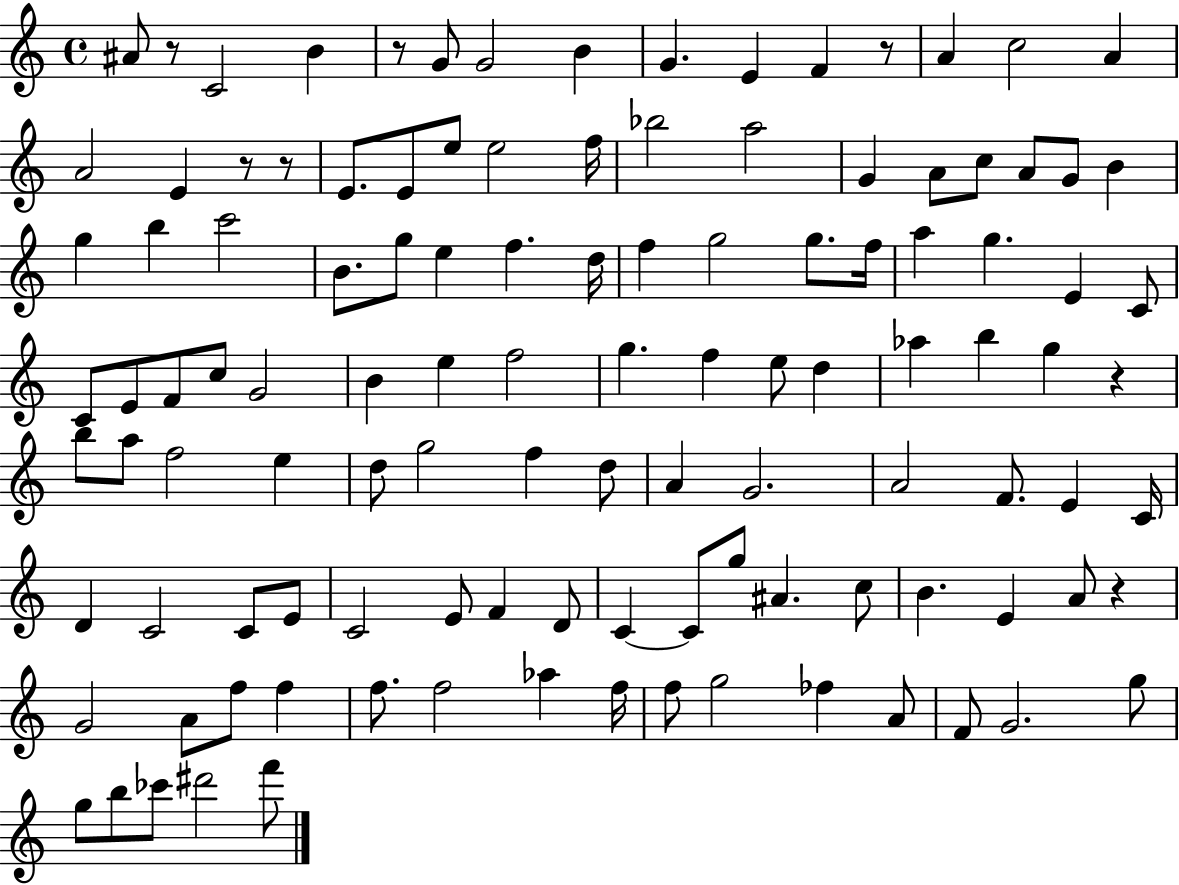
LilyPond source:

{
  \clef treble
  \time 4/4
  \defaultTimeSignature
  \key c \major
  ais'8 r8 c'2 b'4 | r8 g'8 g'2 b'4 | g'4. e'4 f'4 r8 | a'4 c''2 a'4 | \break a'2 e'4 r8 r8 | e'8. e'8 e''8 e''2 f''16 | bes''2 a''2 | g'4 a'8 c''8 a'8 g'8 b'4 | \break g''4 b''4 c'''2 | b'8. g''8 e''4 f''4. d''16 | f''4 g''2 g''8. f''16 | a''4 g''4. e'4 c'8 | \break c'8 e'8 f'8 c''8 g'2 | b'4 e''4 f''2 | g''4. f''4 e''8 d''4 | aes''4 b''4 g''4 r4 | \break b''8 a''8 f''2 e''4 | d''8 g''2 f''4 d''8 | a'4 g'2. | a'2 f'8. e'4 c'16 | \break d'4 c'2 c'8 e'8 | c'2 e'8 f'4 d'8 | c'4~ c'8 g''8 ais'4. c''8 | b'4. e'4 a'8 r4 | \break g'2 a'8 f''8 f''4 | f''8. f''2 aes''4 f''16 | f''8 g''2 fes''4 a'8 | f'8 g'2. g''8 | \break g''8 b''8 ces'''8 dis'''2 f'''8 | \bar "|."
}